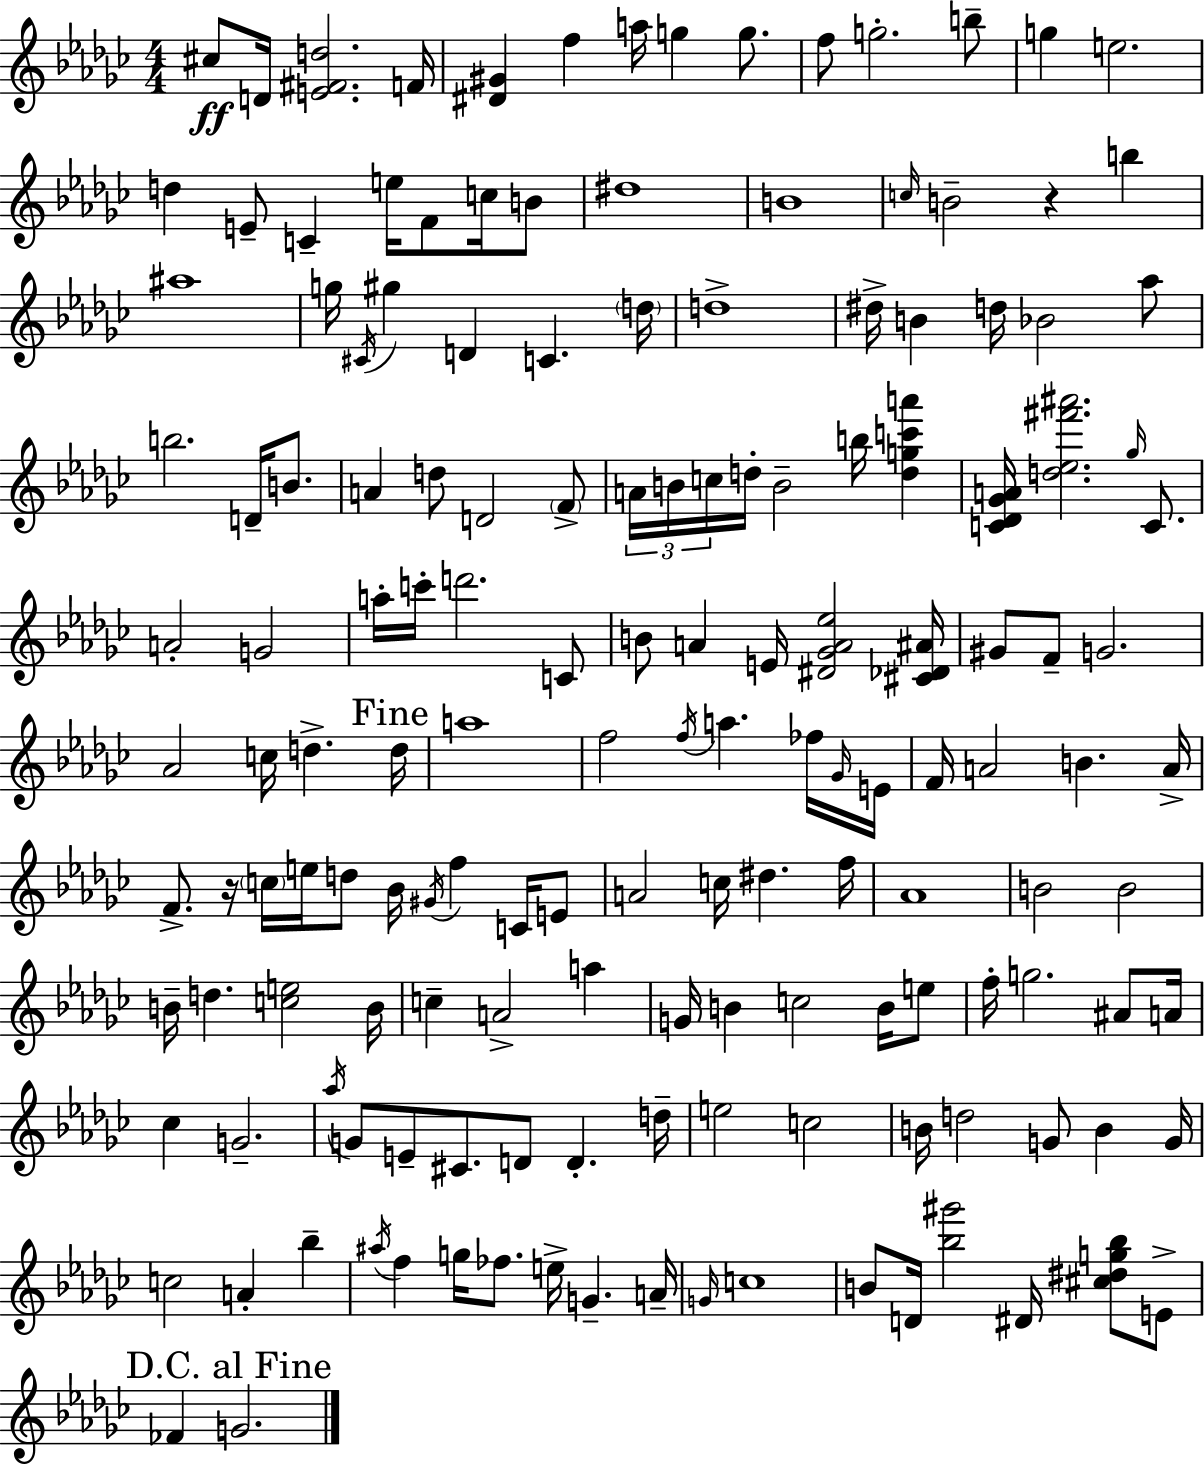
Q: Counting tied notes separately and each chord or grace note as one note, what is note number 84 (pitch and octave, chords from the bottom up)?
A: A4